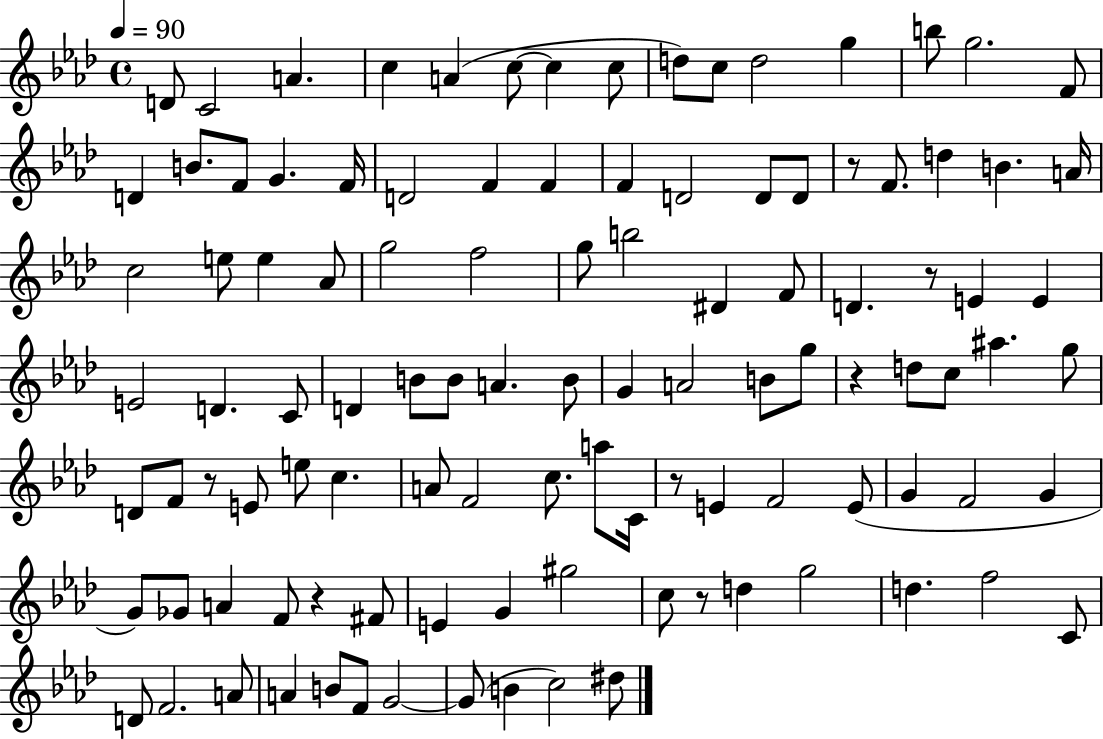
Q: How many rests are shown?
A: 7